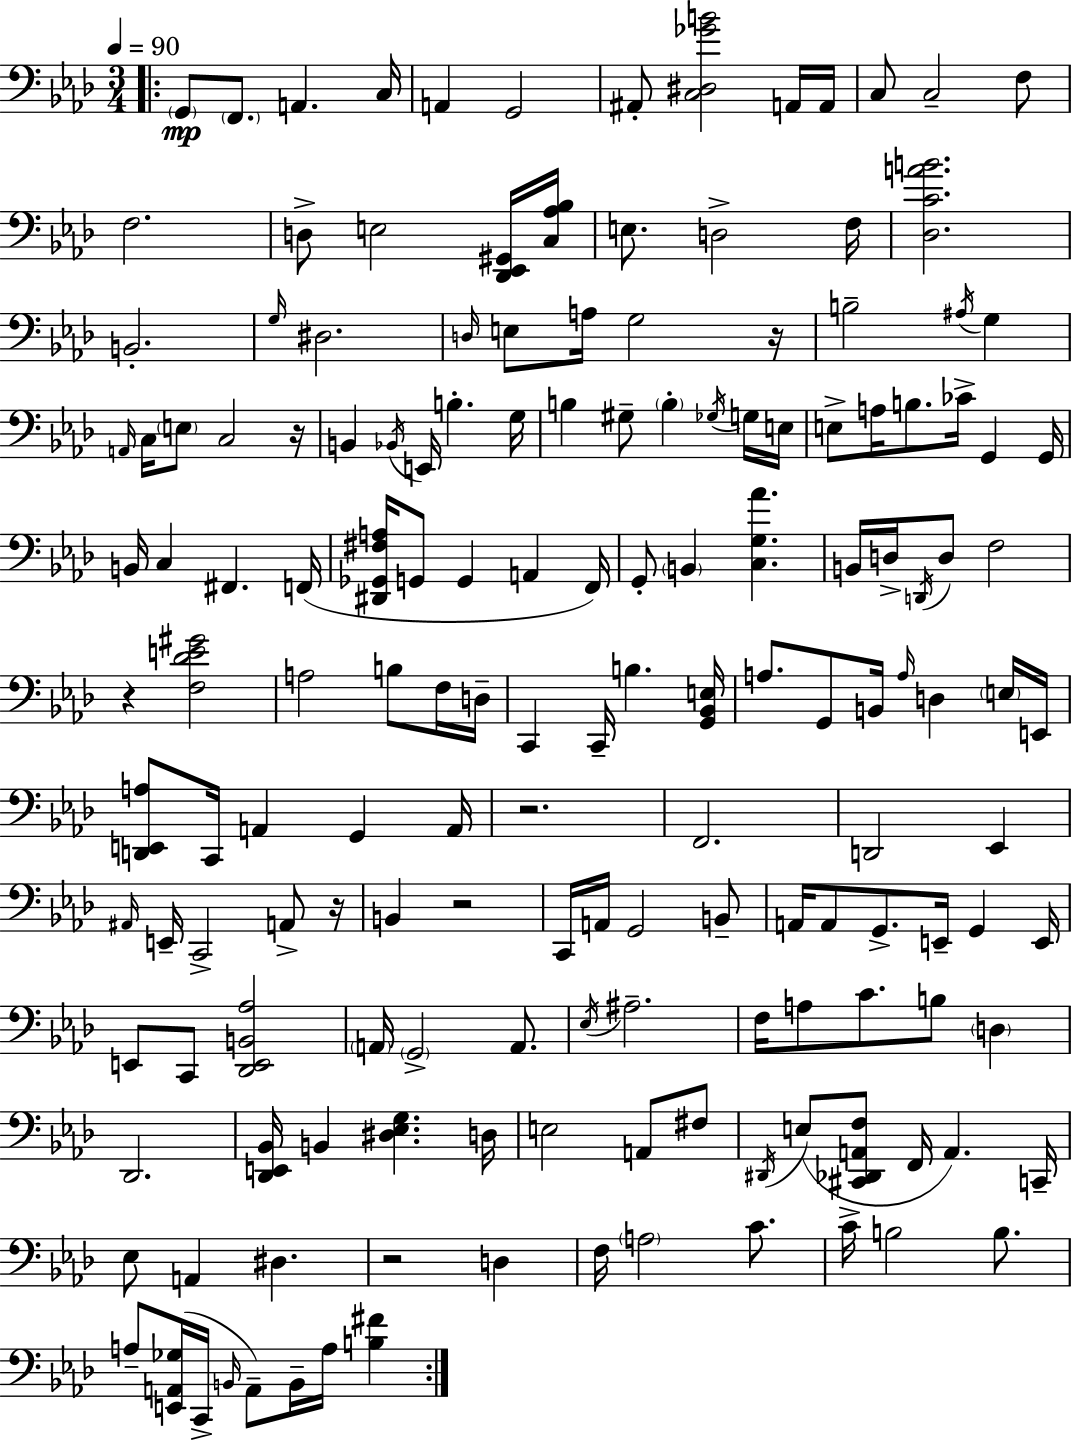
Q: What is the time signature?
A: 3/4